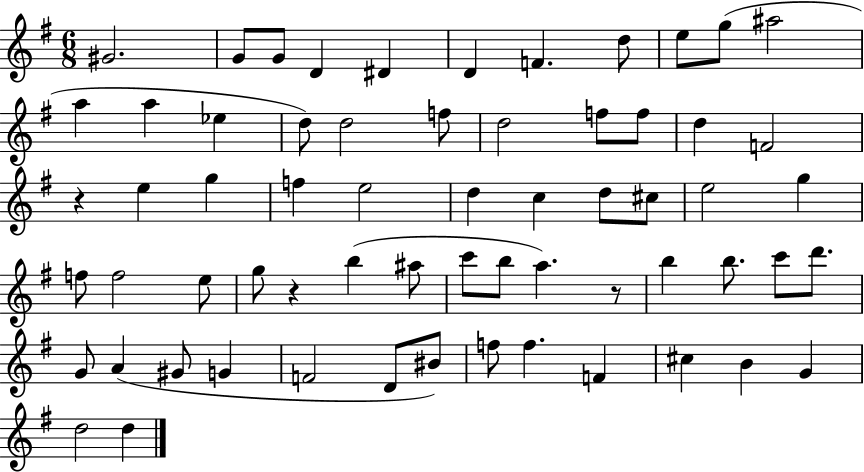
X:1
T:
M:6/8
L:1/8
K:G
^G6 | G G D2 ^D2 | D2 =F3 d | e (g ^a4 |
a2 a2 _e2 | d) d4 =f | d4 =f =f | d2 =F4 |
z2 e2 g2 | =f2 e4 | d2 c2 d ^c | e4 g2 |
=f =f4 e | g z2 (b2 ^a | c' b a3) z | b2 b3/2 c' d'3/2 |
G (A2 ^G =G2 | =F4 D ^B) | =f =f3 =F2 | ^c2 B2 G2 |
d4 d2 |]